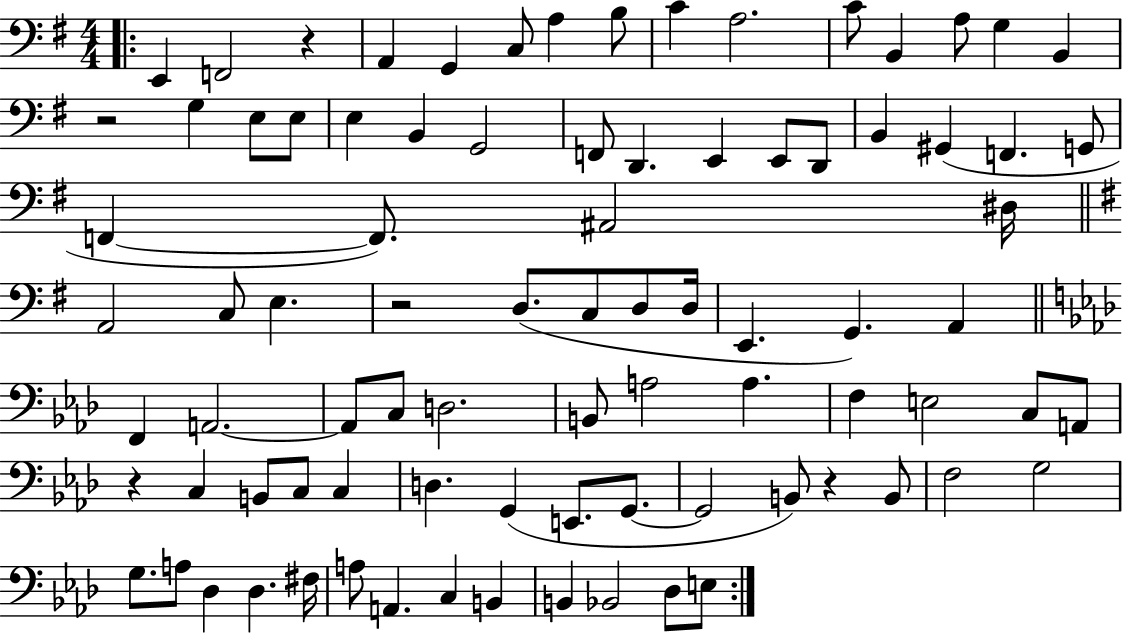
X:1
T:
M:4/4
L:1/8
K:G clef=bass
|: E,,2 =F,,4 z2 | A,,2 G,,2 C, A,2 B, | C2 A,6 | C B,,2 A, G,2 B,,2 |
z4 G,2 E, E, | E,2 B,,2 G,,4 | =F,, D,,3 E,,2 E,, D,, | B,,2 (^G,,2 =F,,3 =G,, |
=F,,2- =F,,3/2) ^A,,4 ^D,/2 ||
K:G clef=bass
A,,4 C, E,3 | z4 (D,3/2 C, D, D,/2 | E,,3 G,,3) A,,2 ||
K:Fm clef=bass
F,,2 =A,,6- | =A,, C, =D,6 | =B,, =A,4 =A,3 | F,2 =E,4 C, =A,, |
z2 C,2 =B,, C, C,2 | =D,3 (G,,2 =E,,3/2 G,,3/2- | G,,4 =B,,) z2 =B,, | F,4 G,4 |
G,3/2 =A, D,2 D,3 ^F,/2 | =A, =A,,3 C,2 =B,,2 | =B,,2 _B,,4 D, =E, :|